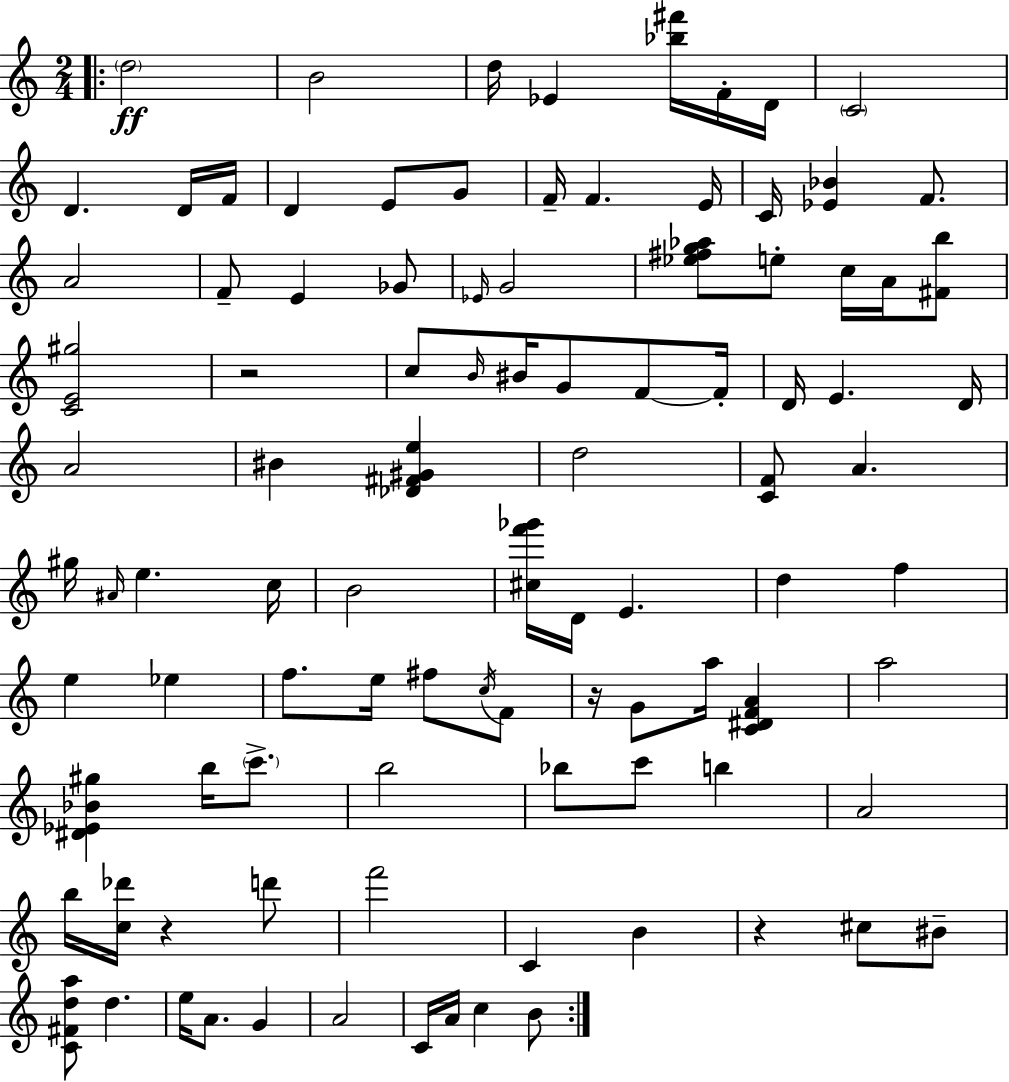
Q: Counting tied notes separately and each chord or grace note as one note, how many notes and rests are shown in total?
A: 98